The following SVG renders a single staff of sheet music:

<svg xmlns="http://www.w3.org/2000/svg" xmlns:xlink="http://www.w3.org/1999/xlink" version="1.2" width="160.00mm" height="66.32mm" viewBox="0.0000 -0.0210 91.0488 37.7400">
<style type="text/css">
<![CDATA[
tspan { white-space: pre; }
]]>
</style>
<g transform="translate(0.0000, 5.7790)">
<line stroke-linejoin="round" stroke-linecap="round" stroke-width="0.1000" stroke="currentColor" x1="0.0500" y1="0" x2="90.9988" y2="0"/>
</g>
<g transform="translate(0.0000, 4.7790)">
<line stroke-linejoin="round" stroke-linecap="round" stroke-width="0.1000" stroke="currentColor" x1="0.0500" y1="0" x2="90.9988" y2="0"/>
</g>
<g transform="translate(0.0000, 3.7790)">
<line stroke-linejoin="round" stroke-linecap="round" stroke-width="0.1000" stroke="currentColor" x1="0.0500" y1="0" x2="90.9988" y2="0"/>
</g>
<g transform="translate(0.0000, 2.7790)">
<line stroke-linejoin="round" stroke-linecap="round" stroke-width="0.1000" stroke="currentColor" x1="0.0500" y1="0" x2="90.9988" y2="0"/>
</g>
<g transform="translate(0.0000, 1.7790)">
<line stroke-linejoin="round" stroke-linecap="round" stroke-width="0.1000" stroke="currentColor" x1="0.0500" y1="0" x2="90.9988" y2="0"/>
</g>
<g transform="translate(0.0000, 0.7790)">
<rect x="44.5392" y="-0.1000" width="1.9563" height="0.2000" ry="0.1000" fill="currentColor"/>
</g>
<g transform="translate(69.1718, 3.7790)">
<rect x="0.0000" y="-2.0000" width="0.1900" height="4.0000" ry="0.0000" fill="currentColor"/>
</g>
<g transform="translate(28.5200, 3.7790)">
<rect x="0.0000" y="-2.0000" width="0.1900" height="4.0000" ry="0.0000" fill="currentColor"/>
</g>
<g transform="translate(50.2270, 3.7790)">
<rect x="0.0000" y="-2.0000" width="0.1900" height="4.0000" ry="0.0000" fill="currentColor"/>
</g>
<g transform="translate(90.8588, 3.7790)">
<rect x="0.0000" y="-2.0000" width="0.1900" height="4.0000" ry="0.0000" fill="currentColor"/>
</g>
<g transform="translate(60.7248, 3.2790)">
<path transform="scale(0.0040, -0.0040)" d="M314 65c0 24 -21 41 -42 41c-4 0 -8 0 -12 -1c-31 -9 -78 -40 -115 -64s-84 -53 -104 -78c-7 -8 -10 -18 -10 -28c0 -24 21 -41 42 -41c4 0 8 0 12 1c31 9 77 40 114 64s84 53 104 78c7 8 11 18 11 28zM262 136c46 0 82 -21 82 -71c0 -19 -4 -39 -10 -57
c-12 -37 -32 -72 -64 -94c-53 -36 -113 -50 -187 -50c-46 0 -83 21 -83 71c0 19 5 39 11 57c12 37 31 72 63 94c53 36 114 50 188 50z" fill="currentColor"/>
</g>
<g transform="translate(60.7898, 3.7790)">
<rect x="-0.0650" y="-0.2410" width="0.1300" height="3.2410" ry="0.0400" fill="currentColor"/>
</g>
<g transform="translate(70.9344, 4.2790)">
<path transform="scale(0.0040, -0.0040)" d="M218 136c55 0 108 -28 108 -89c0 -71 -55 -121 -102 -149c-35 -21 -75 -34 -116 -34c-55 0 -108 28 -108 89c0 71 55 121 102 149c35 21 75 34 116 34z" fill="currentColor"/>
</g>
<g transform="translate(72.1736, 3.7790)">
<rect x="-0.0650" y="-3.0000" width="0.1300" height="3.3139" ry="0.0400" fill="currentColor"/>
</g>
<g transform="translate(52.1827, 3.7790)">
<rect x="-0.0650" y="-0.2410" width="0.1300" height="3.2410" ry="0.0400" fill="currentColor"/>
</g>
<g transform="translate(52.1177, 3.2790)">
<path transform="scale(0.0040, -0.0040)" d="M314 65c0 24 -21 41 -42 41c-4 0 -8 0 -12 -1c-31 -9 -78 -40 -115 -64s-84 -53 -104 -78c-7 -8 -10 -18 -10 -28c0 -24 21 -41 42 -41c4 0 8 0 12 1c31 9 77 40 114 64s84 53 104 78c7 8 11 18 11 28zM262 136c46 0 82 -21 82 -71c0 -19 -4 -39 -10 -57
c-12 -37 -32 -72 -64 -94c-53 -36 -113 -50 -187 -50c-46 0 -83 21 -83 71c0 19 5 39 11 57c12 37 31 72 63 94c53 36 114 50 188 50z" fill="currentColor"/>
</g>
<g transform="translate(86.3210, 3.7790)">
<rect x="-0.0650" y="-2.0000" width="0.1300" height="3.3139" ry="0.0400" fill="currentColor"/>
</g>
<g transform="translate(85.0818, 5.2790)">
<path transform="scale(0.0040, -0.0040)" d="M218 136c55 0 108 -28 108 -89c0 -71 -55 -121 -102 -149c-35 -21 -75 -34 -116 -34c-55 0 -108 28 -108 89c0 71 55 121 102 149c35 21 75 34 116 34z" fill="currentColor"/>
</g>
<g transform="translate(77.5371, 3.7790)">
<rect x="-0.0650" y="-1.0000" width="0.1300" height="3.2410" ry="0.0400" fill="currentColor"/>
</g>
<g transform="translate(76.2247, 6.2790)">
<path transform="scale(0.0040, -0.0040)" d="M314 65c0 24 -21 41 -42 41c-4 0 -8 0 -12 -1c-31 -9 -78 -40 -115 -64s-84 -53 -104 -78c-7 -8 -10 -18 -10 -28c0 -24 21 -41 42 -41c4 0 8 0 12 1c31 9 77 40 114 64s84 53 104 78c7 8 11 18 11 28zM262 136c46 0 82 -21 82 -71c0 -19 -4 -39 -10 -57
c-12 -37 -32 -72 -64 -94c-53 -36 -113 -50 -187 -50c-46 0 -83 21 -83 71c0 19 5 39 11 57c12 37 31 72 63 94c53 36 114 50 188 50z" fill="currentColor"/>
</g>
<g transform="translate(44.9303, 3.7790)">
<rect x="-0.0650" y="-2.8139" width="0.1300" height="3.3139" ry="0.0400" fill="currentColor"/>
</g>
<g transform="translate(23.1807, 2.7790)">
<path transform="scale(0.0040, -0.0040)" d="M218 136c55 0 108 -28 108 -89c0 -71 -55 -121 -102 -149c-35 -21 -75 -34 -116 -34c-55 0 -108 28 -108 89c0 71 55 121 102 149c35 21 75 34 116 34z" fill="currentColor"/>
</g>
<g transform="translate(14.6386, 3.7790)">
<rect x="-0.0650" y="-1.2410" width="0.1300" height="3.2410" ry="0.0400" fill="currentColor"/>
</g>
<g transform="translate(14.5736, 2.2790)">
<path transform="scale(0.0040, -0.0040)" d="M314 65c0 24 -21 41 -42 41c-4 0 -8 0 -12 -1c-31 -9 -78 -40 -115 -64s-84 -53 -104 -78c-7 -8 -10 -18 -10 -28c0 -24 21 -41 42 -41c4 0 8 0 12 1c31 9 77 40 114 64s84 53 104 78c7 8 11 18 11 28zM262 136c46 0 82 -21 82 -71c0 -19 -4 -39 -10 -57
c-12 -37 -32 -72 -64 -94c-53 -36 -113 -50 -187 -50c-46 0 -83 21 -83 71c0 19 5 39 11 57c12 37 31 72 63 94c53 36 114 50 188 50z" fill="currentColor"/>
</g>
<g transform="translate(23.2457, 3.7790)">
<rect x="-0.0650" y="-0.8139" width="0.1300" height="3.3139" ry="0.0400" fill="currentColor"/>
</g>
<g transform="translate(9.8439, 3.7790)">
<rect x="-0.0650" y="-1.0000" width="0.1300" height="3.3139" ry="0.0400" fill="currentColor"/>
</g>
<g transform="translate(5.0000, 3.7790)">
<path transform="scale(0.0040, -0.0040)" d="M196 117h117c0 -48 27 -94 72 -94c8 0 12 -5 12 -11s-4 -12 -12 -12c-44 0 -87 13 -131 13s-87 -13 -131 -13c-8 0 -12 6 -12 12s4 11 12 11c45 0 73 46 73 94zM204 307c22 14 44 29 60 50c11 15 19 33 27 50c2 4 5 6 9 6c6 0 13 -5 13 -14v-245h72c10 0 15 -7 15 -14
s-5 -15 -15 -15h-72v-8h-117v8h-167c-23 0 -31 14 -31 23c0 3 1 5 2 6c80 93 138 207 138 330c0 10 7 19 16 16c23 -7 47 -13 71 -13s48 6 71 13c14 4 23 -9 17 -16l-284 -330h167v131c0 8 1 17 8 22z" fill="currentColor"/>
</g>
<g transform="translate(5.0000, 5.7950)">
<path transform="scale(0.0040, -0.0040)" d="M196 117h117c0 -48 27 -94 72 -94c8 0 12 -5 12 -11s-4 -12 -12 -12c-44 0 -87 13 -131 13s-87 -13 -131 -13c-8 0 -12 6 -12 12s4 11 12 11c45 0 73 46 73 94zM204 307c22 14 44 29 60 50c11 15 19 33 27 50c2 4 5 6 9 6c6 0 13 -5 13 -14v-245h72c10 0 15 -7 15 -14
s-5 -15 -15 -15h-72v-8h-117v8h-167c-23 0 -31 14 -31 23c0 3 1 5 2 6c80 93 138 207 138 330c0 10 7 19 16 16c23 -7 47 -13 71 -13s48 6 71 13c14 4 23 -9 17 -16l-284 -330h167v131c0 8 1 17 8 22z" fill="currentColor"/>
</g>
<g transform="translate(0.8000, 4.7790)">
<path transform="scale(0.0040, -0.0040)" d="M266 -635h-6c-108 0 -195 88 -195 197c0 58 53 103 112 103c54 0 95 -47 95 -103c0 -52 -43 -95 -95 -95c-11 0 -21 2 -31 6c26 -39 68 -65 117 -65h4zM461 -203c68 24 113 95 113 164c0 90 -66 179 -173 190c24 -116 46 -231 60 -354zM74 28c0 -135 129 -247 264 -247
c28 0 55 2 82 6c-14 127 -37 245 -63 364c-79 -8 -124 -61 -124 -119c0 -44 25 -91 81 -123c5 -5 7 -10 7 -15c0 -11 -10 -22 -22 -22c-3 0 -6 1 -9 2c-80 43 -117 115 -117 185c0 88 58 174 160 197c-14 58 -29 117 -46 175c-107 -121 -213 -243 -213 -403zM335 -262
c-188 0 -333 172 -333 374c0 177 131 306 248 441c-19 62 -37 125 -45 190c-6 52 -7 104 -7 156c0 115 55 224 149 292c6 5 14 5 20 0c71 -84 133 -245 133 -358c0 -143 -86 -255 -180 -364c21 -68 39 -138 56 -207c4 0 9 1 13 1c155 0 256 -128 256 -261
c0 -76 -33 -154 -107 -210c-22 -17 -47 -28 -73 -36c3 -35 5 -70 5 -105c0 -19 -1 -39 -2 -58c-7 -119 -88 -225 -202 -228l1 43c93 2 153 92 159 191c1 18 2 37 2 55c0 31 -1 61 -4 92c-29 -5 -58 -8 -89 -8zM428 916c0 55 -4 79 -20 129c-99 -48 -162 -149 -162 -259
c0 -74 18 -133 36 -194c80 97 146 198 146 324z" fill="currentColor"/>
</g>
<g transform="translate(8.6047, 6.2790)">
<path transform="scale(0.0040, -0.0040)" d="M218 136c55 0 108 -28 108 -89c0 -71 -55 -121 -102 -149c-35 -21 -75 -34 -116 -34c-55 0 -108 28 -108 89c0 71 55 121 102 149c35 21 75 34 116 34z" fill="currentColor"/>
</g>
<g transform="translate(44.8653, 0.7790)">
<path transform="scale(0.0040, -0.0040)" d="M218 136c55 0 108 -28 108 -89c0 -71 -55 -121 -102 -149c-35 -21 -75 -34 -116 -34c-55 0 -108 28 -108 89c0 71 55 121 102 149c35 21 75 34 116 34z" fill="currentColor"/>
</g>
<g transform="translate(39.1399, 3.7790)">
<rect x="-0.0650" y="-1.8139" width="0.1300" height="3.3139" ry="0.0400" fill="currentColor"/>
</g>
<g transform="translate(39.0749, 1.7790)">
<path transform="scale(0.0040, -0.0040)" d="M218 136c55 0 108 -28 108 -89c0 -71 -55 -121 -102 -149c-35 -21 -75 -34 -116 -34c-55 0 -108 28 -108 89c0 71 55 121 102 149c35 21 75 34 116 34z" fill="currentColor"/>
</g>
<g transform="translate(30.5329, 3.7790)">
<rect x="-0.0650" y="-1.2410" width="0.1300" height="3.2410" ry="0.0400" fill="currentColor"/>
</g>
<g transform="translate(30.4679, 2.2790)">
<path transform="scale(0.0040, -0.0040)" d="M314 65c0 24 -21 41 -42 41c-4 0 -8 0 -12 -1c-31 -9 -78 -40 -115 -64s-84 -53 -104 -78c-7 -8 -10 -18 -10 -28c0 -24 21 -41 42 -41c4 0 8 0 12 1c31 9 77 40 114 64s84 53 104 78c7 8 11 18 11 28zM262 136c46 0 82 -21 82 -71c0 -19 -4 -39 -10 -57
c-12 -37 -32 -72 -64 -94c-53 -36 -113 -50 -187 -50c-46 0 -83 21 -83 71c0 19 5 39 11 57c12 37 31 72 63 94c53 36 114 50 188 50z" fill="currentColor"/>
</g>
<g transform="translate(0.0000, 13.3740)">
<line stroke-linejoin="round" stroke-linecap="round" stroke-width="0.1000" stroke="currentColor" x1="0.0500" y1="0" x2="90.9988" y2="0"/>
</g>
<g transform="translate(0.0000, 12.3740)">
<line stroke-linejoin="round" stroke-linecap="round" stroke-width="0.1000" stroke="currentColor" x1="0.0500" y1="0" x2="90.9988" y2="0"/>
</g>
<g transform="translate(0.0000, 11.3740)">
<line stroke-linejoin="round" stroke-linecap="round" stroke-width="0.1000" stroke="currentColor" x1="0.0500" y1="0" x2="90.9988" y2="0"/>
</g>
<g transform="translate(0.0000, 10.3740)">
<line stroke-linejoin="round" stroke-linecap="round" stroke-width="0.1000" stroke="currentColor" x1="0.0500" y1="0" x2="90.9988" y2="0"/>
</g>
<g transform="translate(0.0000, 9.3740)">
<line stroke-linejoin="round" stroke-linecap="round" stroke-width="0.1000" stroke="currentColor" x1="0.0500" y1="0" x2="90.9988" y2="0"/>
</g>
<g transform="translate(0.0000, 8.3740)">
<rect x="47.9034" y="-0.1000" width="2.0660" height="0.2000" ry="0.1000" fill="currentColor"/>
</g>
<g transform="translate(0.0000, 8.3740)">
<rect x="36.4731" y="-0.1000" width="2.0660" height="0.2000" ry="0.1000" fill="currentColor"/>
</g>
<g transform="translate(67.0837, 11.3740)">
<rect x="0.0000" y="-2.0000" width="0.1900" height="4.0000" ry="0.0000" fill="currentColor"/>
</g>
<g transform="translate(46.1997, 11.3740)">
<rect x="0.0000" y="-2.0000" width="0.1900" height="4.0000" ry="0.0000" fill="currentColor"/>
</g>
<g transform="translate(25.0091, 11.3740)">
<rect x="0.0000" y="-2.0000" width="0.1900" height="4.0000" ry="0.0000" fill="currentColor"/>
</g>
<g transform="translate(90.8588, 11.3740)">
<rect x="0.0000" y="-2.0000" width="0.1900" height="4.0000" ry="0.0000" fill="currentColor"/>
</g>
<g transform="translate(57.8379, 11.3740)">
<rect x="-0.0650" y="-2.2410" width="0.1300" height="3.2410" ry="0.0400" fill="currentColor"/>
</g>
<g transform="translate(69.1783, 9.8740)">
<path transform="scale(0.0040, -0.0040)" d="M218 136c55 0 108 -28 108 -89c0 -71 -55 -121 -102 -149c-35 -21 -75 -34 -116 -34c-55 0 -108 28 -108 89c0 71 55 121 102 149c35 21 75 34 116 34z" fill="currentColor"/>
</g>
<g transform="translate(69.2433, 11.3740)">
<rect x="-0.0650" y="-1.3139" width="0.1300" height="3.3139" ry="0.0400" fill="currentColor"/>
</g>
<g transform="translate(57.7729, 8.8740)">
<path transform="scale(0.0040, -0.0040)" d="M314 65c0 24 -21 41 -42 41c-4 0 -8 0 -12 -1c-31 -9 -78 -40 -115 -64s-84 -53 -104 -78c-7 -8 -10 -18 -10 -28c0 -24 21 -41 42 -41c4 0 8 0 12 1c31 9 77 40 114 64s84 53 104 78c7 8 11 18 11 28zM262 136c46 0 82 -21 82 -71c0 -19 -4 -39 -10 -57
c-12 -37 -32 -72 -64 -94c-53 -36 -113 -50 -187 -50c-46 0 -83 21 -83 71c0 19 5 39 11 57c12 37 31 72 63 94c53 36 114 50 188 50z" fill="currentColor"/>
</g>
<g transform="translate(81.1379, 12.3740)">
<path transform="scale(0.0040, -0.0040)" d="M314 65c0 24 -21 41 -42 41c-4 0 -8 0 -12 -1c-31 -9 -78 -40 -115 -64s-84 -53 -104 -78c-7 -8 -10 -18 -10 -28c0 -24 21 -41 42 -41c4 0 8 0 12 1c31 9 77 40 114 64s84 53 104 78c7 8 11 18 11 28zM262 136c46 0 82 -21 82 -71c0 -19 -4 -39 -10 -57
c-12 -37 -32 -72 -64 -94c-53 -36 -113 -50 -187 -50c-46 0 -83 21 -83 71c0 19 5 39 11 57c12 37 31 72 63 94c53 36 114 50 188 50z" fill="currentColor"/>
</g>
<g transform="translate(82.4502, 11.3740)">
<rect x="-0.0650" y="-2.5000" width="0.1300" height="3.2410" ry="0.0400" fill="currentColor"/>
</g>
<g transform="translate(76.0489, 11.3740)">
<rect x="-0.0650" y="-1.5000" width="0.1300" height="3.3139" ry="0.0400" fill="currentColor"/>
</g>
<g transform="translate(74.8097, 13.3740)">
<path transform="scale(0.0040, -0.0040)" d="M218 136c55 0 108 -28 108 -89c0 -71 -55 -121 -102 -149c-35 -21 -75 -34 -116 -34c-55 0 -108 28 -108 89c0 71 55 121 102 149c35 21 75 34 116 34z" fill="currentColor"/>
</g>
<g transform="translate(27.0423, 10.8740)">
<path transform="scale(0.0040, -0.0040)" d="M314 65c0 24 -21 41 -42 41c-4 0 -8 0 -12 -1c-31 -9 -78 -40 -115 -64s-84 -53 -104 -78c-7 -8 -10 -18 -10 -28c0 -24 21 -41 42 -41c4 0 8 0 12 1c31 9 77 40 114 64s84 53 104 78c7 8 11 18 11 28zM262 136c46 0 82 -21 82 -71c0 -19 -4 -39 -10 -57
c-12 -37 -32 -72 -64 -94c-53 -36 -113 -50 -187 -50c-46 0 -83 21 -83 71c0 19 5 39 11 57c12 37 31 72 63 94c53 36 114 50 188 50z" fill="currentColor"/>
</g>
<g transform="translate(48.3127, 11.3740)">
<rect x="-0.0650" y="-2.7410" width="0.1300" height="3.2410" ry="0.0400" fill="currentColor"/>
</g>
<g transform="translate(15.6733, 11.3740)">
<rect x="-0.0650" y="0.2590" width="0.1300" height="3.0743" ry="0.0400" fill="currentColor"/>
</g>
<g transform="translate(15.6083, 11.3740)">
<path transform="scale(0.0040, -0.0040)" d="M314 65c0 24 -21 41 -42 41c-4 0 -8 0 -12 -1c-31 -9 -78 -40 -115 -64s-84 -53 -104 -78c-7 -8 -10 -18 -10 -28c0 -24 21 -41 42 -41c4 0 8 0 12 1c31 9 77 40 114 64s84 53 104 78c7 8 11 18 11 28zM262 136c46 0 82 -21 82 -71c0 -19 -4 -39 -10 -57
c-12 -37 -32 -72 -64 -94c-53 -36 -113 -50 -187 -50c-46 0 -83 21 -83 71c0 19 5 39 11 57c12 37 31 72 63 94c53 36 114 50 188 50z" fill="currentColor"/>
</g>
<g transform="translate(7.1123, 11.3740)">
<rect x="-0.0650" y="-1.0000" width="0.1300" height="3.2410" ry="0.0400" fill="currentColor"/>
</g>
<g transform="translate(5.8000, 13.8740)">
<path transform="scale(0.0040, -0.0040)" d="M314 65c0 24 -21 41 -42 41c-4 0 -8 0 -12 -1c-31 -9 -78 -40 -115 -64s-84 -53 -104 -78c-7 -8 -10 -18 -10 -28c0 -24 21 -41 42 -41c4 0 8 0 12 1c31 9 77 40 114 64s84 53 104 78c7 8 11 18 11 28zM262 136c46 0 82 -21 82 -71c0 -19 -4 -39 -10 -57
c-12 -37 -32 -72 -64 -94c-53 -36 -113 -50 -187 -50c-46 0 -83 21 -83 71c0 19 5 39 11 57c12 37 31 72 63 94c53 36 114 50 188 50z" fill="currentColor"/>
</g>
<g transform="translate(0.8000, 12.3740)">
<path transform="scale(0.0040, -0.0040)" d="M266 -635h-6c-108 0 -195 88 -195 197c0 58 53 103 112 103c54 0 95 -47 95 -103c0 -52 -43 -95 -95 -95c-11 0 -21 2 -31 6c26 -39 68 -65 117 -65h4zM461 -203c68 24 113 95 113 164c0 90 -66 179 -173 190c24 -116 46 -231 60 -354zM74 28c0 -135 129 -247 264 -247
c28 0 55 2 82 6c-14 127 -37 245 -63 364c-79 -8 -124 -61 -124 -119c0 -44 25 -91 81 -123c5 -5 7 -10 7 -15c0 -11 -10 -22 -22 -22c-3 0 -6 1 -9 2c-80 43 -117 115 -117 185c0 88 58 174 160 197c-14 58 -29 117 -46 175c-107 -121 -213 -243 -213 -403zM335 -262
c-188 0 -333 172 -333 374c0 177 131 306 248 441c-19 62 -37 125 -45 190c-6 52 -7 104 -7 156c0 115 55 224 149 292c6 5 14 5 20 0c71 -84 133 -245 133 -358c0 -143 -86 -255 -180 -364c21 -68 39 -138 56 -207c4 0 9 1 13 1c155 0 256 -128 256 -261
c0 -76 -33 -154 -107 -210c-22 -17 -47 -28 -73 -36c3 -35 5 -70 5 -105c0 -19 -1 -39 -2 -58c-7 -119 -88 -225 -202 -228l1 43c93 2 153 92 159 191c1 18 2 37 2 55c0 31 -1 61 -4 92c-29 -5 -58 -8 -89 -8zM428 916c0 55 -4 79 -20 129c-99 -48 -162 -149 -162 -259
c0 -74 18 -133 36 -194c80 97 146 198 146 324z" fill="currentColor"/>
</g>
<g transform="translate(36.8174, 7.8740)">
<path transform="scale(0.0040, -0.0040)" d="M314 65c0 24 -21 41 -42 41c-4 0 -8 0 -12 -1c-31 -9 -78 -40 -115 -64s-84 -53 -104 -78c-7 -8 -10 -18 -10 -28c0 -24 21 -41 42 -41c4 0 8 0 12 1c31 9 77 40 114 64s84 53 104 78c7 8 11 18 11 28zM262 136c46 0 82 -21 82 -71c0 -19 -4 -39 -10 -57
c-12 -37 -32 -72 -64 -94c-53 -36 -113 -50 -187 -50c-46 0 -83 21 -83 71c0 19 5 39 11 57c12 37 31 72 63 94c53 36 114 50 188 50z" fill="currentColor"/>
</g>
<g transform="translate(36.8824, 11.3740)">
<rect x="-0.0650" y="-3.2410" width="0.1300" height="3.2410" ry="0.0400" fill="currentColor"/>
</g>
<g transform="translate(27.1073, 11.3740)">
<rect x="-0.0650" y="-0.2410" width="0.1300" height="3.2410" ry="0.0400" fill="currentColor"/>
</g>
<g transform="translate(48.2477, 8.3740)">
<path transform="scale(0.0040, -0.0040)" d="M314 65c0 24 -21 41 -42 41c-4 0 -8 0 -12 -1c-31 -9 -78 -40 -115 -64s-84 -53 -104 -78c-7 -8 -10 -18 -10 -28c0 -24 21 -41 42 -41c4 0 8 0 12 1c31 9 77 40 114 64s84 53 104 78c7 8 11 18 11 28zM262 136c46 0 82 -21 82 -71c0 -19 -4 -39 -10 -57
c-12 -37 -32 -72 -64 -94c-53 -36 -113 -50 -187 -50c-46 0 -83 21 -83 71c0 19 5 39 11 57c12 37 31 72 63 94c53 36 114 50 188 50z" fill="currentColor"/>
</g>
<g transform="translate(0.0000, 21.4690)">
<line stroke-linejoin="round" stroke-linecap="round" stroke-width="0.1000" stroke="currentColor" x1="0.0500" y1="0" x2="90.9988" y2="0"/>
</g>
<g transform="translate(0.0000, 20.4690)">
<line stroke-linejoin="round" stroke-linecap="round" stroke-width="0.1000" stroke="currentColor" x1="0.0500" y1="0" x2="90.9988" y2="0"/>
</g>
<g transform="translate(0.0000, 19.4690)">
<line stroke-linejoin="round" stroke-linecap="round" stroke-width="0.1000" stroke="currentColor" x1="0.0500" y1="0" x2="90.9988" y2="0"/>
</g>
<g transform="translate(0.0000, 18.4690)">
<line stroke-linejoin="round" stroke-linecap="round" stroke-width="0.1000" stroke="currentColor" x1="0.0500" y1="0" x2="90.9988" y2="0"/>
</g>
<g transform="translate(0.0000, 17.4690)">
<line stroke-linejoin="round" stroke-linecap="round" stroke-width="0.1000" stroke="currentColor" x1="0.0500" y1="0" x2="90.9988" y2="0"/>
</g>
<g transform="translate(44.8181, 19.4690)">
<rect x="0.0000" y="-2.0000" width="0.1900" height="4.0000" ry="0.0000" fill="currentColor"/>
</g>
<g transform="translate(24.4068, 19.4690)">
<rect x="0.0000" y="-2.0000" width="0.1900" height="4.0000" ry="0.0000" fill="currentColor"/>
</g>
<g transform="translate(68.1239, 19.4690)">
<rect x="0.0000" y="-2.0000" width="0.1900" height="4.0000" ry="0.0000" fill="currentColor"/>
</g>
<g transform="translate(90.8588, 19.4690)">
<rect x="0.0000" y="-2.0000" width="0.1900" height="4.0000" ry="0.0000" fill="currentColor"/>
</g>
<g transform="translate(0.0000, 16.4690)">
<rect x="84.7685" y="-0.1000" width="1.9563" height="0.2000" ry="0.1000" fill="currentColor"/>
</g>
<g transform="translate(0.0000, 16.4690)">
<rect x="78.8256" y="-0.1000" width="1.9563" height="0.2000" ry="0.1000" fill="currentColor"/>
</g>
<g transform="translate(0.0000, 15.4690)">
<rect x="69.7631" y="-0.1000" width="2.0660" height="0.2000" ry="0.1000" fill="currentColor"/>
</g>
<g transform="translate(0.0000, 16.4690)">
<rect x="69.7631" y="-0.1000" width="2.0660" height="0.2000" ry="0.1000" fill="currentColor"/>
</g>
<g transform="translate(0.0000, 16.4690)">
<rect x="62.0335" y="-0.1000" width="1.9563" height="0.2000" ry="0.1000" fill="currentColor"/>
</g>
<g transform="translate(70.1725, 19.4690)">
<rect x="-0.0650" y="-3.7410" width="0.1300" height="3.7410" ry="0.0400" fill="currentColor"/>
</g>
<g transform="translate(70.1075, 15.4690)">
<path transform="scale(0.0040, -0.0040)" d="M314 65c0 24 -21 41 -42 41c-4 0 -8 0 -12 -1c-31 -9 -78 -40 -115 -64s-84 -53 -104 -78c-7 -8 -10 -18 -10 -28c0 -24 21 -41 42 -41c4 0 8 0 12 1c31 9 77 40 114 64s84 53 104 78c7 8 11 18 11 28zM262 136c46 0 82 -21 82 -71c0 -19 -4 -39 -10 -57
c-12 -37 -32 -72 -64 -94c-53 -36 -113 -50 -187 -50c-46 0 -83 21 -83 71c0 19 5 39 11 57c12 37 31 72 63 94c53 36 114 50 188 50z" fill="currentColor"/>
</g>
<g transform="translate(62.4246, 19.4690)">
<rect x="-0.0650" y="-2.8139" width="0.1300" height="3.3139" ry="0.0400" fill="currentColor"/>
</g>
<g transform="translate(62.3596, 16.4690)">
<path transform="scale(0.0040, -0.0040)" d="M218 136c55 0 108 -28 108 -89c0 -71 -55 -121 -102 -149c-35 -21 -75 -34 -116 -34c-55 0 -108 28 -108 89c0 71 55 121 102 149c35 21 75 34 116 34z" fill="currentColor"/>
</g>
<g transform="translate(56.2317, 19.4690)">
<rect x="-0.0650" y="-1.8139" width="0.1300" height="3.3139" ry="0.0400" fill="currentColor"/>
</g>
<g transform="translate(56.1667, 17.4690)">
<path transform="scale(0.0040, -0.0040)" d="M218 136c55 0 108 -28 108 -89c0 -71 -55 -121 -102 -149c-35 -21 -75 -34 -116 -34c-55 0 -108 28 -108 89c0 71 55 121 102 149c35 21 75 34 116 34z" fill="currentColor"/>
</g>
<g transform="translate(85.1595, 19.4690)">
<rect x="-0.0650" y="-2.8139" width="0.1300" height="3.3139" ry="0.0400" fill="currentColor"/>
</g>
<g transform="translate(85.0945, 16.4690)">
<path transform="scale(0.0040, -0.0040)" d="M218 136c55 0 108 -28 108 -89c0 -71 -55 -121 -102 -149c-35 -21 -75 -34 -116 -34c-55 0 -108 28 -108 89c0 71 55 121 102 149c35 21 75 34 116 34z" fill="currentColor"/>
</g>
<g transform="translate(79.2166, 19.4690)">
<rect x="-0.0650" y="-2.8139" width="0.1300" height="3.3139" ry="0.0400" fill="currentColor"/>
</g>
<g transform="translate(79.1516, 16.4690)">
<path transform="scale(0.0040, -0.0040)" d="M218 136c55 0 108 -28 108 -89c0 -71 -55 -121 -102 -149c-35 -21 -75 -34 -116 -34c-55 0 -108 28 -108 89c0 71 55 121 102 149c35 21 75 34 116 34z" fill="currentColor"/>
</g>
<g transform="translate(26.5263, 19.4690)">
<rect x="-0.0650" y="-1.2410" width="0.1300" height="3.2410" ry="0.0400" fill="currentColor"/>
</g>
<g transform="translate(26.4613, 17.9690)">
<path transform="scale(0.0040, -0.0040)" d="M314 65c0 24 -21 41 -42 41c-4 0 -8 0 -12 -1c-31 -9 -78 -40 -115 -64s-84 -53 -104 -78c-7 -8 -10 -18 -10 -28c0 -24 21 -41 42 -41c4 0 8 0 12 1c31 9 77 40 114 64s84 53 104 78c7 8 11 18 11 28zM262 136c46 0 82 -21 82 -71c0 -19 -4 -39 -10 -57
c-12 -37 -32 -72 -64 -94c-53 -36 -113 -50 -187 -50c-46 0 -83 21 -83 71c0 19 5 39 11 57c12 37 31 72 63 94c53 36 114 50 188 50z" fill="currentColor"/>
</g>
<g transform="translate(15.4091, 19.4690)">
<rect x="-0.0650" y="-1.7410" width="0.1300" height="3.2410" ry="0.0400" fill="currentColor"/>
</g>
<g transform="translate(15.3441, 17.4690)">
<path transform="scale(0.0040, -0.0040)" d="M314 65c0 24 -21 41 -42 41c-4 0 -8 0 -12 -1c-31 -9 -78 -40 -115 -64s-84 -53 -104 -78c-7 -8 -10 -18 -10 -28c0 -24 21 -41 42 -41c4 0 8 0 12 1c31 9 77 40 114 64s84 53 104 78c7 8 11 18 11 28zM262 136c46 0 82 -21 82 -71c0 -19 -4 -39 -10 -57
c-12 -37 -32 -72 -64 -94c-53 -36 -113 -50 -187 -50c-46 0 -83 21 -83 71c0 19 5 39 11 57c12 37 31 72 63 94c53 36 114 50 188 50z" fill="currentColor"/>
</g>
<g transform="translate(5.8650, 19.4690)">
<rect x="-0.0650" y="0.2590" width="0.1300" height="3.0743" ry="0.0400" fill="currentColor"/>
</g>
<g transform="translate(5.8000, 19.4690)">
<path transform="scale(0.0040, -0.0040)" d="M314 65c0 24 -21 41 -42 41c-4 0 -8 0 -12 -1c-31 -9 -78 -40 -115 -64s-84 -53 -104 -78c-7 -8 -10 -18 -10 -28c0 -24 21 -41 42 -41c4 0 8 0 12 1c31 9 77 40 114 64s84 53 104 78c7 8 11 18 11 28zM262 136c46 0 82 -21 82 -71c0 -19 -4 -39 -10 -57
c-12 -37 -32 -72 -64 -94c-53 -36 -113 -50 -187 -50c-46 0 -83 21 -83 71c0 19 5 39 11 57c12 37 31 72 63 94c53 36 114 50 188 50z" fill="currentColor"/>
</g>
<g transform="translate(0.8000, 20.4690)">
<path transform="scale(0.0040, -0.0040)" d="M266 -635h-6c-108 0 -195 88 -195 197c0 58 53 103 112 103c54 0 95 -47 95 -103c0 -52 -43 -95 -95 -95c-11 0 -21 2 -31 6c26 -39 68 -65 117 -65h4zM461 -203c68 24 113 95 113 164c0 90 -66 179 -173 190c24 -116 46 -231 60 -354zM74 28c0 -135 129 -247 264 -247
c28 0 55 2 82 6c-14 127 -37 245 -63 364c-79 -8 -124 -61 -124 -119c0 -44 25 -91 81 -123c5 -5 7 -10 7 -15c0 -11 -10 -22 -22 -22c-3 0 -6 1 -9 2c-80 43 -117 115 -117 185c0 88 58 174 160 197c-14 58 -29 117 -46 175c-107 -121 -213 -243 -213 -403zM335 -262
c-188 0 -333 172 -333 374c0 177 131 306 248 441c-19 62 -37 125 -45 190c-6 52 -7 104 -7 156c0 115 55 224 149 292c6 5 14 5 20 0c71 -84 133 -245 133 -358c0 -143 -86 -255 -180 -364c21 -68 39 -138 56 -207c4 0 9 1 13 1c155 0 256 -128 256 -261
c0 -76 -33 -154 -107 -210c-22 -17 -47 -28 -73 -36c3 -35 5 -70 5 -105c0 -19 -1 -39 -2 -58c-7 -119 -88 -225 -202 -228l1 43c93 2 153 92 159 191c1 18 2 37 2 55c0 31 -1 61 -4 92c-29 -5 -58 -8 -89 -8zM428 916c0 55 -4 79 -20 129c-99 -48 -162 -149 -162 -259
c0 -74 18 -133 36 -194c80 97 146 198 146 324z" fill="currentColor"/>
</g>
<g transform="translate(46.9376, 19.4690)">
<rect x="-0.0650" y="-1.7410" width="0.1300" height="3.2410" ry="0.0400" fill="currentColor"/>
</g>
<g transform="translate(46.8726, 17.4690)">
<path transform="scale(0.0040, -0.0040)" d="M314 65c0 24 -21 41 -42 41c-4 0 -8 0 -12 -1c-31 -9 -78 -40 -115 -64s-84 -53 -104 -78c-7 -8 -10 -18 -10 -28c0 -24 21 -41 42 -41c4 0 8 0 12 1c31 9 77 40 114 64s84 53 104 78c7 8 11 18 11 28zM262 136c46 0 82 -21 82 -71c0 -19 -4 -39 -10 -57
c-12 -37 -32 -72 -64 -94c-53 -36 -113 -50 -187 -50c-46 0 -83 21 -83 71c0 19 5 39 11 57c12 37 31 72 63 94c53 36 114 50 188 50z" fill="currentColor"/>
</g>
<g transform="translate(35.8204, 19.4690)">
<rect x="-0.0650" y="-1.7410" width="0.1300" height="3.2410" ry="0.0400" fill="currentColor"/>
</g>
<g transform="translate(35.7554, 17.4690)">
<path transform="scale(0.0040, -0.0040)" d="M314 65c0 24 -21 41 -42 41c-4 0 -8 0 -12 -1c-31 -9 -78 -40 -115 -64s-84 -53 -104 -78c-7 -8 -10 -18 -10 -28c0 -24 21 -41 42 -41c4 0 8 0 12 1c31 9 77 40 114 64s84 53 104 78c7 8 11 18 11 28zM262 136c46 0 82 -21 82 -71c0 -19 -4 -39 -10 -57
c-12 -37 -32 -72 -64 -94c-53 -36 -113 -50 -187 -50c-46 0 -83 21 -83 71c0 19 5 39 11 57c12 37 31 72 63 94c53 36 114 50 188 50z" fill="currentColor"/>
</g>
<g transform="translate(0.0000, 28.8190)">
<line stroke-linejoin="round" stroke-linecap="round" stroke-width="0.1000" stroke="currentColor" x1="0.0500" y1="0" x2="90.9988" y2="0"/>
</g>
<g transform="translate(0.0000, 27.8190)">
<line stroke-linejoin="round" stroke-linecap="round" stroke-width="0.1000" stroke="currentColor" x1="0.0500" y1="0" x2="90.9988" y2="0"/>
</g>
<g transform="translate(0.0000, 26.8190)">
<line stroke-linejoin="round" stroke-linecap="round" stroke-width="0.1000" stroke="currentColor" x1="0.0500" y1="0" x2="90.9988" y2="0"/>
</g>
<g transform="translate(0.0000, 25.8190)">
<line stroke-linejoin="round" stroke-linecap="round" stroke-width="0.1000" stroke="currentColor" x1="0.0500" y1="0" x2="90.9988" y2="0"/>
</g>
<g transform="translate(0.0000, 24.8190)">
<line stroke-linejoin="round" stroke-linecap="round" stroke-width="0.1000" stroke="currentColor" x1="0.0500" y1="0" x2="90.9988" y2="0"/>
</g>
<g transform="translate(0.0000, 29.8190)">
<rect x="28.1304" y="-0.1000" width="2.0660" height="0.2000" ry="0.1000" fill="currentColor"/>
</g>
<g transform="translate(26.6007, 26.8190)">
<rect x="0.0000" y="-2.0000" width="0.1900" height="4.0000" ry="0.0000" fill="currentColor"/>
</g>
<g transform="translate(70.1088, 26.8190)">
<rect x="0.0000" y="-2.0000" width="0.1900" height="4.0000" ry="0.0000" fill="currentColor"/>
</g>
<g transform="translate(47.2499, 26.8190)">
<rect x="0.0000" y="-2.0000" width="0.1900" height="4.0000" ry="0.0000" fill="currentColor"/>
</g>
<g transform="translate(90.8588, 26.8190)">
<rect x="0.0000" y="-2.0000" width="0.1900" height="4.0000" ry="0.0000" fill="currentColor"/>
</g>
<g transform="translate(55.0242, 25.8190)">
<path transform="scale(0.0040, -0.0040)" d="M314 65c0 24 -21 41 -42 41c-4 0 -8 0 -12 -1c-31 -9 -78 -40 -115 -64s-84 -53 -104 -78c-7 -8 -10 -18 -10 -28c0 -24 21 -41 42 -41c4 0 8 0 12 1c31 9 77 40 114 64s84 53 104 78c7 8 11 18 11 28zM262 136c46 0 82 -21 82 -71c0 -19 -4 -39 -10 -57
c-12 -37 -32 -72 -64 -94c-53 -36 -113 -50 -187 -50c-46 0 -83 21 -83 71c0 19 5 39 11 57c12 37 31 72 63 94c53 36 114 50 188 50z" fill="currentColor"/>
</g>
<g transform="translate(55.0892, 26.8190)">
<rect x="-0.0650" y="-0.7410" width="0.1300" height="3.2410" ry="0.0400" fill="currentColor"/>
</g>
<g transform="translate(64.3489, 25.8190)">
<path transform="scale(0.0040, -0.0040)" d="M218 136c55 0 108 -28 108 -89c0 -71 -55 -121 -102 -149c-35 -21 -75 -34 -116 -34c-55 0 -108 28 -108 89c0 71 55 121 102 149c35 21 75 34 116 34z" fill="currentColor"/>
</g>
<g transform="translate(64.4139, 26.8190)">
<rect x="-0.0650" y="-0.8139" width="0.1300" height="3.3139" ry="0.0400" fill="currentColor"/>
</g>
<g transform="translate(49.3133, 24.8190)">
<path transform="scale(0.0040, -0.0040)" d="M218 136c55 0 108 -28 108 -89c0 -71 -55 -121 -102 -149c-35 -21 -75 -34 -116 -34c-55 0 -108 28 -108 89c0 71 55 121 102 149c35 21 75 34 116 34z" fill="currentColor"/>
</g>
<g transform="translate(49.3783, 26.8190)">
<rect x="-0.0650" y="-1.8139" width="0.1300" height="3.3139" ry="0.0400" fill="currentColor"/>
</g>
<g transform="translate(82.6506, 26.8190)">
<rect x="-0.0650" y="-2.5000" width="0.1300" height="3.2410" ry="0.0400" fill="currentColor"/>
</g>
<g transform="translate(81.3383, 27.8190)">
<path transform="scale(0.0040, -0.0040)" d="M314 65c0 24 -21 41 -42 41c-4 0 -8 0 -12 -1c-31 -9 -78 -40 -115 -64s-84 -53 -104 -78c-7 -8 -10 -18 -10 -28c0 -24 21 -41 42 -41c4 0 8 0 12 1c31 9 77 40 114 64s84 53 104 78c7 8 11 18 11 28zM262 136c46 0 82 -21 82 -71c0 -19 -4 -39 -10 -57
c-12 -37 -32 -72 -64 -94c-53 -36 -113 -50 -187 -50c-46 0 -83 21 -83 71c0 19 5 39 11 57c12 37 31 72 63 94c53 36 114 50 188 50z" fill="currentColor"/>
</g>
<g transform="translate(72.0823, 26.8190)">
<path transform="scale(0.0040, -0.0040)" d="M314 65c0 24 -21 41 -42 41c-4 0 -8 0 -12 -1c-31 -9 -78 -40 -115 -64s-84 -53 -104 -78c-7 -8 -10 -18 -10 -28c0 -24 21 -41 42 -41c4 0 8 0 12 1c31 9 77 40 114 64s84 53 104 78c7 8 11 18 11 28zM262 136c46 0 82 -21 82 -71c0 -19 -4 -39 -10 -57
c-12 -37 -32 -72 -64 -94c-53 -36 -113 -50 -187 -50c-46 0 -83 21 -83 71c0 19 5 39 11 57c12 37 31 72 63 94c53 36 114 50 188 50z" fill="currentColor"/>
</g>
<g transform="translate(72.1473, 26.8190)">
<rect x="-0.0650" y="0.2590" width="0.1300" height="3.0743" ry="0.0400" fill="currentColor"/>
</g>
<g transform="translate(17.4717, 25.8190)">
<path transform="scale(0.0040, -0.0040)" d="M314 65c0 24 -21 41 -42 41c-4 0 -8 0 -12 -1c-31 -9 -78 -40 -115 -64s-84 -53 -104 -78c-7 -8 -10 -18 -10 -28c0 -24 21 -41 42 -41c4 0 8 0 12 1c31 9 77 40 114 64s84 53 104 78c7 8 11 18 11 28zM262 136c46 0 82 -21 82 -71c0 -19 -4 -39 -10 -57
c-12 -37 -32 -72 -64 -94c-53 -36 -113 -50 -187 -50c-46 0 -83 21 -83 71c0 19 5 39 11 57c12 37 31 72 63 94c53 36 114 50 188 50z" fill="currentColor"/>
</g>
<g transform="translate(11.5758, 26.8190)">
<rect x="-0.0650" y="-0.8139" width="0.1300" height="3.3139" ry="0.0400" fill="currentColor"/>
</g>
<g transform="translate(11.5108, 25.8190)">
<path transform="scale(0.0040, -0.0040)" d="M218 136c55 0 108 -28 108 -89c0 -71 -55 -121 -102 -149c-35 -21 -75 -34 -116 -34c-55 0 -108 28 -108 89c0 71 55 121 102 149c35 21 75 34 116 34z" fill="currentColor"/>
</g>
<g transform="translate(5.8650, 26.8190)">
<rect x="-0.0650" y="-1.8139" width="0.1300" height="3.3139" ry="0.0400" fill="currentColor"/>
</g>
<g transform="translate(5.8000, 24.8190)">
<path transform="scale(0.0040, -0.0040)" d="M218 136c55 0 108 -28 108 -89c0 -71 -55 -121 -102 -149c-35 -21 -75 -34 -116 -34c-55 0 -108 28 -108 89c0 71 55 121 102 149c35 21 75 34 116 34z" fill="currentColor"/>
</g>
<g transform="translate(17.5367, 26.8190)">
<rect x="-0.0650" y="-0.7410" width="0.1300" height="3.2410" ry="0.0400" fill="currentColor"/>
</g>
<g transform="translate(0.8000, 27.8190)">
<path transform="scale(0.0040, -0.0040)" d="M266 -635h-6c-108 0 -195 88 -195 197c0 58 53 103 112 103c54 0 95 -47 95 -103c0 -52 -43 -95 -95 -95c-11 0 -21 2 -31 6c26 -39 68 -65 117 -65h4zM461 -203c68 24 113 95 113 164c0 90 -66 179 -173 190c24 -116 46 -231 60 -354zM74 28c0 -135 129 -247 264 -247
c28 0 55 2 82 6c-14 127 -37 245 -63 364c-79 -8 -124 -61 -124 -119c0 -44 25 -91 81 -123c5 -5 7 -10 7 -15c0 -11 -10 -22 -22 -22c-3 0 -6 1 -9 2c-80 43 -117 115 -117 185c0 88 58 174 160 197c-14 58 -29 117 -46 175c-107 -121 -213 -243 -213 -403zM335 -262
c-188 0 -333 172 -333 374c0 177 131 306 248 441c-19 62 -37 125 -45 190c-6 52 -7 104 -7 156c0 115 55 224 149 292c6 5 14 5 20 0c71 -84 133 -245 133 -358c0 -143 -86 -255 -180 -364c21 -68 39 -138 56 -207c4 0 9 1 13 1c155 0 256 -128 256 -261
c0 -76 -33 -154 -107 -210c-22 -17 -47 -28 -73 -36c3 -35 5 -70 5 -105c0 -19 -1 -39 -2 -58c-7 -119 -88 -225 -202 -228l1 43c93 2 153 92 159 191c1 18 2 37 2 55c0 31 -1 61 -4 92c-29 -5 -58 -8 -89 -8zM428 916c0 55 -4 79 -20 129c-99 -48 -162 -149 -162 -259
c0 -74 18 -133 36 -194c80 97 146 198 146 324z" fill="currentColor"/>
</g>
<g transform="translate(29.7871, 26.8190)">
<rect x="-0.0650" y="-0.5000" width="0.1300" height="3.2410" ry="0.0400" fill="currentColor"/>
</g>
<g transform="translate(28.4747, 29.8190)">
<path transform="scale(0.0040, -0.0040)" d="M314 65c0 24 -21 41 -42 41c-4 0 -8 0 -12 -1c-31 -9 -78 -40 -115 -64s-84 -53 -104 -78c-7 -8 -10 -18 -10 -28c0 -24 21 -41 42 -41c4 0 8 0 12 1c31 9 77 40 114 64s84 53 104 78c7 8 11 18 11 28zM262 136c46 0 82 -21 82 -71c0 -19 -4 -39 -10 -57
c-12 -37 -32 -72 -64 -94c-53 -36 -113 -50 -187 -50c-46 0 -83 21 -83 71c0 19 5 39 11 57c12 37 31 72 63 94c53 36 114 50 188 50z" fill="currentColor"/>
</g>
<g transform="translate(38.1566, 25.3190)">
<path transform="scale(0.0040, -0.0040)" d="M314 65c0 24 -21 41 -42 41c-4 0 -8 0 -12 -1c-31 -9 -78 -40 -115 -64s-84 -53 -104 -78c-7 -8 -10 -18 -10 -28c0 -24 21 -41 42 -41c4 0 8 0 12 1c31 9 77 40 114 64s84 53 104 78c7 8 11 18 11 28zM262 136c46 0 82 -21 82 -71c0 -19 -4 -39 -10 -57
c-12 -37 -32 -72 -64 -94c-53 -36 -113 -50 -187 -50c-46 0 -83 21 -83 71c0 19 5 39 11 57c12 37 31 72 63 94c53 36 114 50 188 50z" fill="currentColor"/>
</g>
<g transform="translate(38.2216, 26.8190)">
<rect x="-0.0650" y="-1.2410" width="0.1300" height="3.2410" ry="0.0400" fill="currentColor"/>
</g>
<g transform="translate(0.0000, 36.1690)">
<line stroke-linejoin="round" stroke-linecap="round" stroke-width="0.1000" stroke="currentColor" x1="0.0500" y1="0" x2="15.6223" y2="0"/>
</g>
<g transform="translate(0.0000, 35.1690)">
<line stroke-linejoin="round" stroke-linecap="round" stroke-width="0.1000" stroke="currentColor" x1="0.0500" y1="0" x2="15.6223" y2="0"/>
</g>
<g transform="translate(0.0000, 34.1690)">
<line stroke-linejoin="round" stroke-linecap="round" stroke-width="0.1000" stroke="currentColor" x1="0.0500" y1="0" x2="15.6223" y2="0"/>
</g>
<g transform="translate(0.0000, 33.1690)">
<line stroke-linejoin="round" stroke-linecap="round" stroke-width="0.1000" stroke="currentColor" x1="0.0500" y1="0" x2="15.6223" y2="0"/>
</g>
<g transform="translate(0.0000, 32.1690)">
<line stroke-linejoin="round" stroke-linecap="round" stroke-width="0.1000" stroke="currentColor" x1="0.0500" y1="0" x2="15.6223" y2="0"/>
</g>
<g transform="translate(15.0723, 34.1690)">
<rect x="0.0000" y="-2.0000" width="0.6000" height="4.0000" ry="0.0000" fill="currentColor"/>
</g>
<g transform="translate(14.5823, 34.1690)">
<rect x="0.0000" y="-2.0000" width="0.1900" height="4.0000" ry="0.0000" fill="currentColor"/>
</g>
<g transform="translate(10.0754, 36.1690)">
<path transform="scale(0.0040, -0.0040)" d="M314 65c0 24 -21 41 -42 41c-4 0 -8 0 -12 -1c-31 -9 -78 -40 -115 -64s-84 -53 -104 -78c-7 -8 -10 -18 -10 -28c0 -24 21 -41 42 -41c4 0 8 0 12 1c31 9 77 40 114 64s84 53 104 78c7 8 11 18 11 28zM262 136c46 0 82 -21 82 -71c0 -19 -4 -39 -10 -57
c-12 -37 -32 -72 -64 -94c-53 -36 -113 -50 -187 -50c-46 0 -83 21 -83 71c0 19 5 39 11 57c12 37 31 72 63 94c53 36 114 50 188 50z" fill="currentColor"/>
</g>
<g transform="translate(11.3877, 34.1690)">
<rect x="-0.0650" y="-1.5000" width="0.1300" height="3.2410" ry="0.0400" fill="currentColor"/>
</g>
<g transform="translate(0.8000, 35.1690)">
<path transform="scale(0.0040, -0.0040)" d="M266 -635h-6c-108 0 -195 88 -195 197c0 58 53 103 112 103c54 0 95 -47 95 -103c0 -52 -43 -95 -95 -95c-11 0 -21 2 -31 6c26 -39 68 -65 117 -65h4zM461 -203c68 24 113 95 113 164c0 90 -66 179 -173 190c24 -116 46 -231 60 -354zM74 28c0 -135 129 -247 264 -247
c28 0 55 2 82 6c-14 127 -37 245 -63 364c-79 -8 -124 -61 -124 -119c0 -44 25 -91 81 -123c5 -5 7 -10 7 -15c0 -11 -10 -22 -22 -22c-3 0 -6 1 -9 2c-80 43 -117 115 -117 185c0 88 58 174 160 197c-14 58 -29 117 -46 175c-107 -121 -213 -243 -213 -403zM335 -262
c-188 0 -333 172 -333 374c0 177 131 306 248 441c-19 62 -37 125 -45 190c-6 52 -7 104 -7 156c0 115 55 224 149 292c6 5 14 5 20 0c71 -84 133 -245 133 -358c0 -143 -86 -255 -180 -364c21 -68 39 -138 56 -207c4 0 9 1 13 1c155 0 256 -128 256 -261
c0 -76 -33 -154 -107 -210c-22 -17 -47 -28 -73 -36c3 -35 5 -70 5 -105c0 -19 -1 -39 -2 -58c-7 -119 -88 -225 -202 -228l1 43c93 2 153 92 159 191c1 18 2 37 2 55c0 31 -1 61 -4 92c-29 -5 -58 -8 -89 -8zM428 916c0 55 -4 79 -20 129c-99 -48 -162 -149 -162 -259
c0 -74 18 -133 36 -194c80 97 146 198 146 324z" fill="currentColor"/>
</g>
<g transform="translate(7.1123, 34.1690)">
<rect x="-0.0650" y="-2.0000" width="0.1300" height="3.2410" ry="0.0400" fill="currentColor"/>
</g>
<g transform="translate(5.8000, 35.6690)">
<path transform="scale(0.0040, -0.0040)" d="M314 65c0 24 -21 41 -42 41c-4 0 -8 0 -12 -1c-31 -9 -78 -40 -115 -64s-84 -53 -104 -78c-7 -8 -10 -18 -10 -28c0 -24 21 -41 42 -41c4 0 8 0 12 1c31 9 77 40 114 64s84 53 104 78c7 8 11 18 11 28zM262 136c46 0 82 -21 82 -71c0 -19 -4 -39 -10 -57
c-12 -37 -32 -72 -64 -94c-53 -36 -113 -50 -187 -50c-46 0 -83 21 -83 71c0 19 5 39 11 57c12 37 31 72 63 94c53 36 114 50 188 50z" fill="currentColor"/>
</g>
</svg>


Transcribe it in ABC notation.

X:1
T:
M:4/4
L:1/8
K:C
D2 e4 d2 | e4 f2 a2 | c4 c4 | A2 D4 F2 |
D4 B4 | c4 b4 | a4 g4 | e2 E2 G4 |
B4 f4 | e4 f4 | f4 f2 a2 | c'4 a2 a2 |
f2 d2 d4 | C4 e4 | f2 d4 d2 | B4 G4 |
F4 E4 |]